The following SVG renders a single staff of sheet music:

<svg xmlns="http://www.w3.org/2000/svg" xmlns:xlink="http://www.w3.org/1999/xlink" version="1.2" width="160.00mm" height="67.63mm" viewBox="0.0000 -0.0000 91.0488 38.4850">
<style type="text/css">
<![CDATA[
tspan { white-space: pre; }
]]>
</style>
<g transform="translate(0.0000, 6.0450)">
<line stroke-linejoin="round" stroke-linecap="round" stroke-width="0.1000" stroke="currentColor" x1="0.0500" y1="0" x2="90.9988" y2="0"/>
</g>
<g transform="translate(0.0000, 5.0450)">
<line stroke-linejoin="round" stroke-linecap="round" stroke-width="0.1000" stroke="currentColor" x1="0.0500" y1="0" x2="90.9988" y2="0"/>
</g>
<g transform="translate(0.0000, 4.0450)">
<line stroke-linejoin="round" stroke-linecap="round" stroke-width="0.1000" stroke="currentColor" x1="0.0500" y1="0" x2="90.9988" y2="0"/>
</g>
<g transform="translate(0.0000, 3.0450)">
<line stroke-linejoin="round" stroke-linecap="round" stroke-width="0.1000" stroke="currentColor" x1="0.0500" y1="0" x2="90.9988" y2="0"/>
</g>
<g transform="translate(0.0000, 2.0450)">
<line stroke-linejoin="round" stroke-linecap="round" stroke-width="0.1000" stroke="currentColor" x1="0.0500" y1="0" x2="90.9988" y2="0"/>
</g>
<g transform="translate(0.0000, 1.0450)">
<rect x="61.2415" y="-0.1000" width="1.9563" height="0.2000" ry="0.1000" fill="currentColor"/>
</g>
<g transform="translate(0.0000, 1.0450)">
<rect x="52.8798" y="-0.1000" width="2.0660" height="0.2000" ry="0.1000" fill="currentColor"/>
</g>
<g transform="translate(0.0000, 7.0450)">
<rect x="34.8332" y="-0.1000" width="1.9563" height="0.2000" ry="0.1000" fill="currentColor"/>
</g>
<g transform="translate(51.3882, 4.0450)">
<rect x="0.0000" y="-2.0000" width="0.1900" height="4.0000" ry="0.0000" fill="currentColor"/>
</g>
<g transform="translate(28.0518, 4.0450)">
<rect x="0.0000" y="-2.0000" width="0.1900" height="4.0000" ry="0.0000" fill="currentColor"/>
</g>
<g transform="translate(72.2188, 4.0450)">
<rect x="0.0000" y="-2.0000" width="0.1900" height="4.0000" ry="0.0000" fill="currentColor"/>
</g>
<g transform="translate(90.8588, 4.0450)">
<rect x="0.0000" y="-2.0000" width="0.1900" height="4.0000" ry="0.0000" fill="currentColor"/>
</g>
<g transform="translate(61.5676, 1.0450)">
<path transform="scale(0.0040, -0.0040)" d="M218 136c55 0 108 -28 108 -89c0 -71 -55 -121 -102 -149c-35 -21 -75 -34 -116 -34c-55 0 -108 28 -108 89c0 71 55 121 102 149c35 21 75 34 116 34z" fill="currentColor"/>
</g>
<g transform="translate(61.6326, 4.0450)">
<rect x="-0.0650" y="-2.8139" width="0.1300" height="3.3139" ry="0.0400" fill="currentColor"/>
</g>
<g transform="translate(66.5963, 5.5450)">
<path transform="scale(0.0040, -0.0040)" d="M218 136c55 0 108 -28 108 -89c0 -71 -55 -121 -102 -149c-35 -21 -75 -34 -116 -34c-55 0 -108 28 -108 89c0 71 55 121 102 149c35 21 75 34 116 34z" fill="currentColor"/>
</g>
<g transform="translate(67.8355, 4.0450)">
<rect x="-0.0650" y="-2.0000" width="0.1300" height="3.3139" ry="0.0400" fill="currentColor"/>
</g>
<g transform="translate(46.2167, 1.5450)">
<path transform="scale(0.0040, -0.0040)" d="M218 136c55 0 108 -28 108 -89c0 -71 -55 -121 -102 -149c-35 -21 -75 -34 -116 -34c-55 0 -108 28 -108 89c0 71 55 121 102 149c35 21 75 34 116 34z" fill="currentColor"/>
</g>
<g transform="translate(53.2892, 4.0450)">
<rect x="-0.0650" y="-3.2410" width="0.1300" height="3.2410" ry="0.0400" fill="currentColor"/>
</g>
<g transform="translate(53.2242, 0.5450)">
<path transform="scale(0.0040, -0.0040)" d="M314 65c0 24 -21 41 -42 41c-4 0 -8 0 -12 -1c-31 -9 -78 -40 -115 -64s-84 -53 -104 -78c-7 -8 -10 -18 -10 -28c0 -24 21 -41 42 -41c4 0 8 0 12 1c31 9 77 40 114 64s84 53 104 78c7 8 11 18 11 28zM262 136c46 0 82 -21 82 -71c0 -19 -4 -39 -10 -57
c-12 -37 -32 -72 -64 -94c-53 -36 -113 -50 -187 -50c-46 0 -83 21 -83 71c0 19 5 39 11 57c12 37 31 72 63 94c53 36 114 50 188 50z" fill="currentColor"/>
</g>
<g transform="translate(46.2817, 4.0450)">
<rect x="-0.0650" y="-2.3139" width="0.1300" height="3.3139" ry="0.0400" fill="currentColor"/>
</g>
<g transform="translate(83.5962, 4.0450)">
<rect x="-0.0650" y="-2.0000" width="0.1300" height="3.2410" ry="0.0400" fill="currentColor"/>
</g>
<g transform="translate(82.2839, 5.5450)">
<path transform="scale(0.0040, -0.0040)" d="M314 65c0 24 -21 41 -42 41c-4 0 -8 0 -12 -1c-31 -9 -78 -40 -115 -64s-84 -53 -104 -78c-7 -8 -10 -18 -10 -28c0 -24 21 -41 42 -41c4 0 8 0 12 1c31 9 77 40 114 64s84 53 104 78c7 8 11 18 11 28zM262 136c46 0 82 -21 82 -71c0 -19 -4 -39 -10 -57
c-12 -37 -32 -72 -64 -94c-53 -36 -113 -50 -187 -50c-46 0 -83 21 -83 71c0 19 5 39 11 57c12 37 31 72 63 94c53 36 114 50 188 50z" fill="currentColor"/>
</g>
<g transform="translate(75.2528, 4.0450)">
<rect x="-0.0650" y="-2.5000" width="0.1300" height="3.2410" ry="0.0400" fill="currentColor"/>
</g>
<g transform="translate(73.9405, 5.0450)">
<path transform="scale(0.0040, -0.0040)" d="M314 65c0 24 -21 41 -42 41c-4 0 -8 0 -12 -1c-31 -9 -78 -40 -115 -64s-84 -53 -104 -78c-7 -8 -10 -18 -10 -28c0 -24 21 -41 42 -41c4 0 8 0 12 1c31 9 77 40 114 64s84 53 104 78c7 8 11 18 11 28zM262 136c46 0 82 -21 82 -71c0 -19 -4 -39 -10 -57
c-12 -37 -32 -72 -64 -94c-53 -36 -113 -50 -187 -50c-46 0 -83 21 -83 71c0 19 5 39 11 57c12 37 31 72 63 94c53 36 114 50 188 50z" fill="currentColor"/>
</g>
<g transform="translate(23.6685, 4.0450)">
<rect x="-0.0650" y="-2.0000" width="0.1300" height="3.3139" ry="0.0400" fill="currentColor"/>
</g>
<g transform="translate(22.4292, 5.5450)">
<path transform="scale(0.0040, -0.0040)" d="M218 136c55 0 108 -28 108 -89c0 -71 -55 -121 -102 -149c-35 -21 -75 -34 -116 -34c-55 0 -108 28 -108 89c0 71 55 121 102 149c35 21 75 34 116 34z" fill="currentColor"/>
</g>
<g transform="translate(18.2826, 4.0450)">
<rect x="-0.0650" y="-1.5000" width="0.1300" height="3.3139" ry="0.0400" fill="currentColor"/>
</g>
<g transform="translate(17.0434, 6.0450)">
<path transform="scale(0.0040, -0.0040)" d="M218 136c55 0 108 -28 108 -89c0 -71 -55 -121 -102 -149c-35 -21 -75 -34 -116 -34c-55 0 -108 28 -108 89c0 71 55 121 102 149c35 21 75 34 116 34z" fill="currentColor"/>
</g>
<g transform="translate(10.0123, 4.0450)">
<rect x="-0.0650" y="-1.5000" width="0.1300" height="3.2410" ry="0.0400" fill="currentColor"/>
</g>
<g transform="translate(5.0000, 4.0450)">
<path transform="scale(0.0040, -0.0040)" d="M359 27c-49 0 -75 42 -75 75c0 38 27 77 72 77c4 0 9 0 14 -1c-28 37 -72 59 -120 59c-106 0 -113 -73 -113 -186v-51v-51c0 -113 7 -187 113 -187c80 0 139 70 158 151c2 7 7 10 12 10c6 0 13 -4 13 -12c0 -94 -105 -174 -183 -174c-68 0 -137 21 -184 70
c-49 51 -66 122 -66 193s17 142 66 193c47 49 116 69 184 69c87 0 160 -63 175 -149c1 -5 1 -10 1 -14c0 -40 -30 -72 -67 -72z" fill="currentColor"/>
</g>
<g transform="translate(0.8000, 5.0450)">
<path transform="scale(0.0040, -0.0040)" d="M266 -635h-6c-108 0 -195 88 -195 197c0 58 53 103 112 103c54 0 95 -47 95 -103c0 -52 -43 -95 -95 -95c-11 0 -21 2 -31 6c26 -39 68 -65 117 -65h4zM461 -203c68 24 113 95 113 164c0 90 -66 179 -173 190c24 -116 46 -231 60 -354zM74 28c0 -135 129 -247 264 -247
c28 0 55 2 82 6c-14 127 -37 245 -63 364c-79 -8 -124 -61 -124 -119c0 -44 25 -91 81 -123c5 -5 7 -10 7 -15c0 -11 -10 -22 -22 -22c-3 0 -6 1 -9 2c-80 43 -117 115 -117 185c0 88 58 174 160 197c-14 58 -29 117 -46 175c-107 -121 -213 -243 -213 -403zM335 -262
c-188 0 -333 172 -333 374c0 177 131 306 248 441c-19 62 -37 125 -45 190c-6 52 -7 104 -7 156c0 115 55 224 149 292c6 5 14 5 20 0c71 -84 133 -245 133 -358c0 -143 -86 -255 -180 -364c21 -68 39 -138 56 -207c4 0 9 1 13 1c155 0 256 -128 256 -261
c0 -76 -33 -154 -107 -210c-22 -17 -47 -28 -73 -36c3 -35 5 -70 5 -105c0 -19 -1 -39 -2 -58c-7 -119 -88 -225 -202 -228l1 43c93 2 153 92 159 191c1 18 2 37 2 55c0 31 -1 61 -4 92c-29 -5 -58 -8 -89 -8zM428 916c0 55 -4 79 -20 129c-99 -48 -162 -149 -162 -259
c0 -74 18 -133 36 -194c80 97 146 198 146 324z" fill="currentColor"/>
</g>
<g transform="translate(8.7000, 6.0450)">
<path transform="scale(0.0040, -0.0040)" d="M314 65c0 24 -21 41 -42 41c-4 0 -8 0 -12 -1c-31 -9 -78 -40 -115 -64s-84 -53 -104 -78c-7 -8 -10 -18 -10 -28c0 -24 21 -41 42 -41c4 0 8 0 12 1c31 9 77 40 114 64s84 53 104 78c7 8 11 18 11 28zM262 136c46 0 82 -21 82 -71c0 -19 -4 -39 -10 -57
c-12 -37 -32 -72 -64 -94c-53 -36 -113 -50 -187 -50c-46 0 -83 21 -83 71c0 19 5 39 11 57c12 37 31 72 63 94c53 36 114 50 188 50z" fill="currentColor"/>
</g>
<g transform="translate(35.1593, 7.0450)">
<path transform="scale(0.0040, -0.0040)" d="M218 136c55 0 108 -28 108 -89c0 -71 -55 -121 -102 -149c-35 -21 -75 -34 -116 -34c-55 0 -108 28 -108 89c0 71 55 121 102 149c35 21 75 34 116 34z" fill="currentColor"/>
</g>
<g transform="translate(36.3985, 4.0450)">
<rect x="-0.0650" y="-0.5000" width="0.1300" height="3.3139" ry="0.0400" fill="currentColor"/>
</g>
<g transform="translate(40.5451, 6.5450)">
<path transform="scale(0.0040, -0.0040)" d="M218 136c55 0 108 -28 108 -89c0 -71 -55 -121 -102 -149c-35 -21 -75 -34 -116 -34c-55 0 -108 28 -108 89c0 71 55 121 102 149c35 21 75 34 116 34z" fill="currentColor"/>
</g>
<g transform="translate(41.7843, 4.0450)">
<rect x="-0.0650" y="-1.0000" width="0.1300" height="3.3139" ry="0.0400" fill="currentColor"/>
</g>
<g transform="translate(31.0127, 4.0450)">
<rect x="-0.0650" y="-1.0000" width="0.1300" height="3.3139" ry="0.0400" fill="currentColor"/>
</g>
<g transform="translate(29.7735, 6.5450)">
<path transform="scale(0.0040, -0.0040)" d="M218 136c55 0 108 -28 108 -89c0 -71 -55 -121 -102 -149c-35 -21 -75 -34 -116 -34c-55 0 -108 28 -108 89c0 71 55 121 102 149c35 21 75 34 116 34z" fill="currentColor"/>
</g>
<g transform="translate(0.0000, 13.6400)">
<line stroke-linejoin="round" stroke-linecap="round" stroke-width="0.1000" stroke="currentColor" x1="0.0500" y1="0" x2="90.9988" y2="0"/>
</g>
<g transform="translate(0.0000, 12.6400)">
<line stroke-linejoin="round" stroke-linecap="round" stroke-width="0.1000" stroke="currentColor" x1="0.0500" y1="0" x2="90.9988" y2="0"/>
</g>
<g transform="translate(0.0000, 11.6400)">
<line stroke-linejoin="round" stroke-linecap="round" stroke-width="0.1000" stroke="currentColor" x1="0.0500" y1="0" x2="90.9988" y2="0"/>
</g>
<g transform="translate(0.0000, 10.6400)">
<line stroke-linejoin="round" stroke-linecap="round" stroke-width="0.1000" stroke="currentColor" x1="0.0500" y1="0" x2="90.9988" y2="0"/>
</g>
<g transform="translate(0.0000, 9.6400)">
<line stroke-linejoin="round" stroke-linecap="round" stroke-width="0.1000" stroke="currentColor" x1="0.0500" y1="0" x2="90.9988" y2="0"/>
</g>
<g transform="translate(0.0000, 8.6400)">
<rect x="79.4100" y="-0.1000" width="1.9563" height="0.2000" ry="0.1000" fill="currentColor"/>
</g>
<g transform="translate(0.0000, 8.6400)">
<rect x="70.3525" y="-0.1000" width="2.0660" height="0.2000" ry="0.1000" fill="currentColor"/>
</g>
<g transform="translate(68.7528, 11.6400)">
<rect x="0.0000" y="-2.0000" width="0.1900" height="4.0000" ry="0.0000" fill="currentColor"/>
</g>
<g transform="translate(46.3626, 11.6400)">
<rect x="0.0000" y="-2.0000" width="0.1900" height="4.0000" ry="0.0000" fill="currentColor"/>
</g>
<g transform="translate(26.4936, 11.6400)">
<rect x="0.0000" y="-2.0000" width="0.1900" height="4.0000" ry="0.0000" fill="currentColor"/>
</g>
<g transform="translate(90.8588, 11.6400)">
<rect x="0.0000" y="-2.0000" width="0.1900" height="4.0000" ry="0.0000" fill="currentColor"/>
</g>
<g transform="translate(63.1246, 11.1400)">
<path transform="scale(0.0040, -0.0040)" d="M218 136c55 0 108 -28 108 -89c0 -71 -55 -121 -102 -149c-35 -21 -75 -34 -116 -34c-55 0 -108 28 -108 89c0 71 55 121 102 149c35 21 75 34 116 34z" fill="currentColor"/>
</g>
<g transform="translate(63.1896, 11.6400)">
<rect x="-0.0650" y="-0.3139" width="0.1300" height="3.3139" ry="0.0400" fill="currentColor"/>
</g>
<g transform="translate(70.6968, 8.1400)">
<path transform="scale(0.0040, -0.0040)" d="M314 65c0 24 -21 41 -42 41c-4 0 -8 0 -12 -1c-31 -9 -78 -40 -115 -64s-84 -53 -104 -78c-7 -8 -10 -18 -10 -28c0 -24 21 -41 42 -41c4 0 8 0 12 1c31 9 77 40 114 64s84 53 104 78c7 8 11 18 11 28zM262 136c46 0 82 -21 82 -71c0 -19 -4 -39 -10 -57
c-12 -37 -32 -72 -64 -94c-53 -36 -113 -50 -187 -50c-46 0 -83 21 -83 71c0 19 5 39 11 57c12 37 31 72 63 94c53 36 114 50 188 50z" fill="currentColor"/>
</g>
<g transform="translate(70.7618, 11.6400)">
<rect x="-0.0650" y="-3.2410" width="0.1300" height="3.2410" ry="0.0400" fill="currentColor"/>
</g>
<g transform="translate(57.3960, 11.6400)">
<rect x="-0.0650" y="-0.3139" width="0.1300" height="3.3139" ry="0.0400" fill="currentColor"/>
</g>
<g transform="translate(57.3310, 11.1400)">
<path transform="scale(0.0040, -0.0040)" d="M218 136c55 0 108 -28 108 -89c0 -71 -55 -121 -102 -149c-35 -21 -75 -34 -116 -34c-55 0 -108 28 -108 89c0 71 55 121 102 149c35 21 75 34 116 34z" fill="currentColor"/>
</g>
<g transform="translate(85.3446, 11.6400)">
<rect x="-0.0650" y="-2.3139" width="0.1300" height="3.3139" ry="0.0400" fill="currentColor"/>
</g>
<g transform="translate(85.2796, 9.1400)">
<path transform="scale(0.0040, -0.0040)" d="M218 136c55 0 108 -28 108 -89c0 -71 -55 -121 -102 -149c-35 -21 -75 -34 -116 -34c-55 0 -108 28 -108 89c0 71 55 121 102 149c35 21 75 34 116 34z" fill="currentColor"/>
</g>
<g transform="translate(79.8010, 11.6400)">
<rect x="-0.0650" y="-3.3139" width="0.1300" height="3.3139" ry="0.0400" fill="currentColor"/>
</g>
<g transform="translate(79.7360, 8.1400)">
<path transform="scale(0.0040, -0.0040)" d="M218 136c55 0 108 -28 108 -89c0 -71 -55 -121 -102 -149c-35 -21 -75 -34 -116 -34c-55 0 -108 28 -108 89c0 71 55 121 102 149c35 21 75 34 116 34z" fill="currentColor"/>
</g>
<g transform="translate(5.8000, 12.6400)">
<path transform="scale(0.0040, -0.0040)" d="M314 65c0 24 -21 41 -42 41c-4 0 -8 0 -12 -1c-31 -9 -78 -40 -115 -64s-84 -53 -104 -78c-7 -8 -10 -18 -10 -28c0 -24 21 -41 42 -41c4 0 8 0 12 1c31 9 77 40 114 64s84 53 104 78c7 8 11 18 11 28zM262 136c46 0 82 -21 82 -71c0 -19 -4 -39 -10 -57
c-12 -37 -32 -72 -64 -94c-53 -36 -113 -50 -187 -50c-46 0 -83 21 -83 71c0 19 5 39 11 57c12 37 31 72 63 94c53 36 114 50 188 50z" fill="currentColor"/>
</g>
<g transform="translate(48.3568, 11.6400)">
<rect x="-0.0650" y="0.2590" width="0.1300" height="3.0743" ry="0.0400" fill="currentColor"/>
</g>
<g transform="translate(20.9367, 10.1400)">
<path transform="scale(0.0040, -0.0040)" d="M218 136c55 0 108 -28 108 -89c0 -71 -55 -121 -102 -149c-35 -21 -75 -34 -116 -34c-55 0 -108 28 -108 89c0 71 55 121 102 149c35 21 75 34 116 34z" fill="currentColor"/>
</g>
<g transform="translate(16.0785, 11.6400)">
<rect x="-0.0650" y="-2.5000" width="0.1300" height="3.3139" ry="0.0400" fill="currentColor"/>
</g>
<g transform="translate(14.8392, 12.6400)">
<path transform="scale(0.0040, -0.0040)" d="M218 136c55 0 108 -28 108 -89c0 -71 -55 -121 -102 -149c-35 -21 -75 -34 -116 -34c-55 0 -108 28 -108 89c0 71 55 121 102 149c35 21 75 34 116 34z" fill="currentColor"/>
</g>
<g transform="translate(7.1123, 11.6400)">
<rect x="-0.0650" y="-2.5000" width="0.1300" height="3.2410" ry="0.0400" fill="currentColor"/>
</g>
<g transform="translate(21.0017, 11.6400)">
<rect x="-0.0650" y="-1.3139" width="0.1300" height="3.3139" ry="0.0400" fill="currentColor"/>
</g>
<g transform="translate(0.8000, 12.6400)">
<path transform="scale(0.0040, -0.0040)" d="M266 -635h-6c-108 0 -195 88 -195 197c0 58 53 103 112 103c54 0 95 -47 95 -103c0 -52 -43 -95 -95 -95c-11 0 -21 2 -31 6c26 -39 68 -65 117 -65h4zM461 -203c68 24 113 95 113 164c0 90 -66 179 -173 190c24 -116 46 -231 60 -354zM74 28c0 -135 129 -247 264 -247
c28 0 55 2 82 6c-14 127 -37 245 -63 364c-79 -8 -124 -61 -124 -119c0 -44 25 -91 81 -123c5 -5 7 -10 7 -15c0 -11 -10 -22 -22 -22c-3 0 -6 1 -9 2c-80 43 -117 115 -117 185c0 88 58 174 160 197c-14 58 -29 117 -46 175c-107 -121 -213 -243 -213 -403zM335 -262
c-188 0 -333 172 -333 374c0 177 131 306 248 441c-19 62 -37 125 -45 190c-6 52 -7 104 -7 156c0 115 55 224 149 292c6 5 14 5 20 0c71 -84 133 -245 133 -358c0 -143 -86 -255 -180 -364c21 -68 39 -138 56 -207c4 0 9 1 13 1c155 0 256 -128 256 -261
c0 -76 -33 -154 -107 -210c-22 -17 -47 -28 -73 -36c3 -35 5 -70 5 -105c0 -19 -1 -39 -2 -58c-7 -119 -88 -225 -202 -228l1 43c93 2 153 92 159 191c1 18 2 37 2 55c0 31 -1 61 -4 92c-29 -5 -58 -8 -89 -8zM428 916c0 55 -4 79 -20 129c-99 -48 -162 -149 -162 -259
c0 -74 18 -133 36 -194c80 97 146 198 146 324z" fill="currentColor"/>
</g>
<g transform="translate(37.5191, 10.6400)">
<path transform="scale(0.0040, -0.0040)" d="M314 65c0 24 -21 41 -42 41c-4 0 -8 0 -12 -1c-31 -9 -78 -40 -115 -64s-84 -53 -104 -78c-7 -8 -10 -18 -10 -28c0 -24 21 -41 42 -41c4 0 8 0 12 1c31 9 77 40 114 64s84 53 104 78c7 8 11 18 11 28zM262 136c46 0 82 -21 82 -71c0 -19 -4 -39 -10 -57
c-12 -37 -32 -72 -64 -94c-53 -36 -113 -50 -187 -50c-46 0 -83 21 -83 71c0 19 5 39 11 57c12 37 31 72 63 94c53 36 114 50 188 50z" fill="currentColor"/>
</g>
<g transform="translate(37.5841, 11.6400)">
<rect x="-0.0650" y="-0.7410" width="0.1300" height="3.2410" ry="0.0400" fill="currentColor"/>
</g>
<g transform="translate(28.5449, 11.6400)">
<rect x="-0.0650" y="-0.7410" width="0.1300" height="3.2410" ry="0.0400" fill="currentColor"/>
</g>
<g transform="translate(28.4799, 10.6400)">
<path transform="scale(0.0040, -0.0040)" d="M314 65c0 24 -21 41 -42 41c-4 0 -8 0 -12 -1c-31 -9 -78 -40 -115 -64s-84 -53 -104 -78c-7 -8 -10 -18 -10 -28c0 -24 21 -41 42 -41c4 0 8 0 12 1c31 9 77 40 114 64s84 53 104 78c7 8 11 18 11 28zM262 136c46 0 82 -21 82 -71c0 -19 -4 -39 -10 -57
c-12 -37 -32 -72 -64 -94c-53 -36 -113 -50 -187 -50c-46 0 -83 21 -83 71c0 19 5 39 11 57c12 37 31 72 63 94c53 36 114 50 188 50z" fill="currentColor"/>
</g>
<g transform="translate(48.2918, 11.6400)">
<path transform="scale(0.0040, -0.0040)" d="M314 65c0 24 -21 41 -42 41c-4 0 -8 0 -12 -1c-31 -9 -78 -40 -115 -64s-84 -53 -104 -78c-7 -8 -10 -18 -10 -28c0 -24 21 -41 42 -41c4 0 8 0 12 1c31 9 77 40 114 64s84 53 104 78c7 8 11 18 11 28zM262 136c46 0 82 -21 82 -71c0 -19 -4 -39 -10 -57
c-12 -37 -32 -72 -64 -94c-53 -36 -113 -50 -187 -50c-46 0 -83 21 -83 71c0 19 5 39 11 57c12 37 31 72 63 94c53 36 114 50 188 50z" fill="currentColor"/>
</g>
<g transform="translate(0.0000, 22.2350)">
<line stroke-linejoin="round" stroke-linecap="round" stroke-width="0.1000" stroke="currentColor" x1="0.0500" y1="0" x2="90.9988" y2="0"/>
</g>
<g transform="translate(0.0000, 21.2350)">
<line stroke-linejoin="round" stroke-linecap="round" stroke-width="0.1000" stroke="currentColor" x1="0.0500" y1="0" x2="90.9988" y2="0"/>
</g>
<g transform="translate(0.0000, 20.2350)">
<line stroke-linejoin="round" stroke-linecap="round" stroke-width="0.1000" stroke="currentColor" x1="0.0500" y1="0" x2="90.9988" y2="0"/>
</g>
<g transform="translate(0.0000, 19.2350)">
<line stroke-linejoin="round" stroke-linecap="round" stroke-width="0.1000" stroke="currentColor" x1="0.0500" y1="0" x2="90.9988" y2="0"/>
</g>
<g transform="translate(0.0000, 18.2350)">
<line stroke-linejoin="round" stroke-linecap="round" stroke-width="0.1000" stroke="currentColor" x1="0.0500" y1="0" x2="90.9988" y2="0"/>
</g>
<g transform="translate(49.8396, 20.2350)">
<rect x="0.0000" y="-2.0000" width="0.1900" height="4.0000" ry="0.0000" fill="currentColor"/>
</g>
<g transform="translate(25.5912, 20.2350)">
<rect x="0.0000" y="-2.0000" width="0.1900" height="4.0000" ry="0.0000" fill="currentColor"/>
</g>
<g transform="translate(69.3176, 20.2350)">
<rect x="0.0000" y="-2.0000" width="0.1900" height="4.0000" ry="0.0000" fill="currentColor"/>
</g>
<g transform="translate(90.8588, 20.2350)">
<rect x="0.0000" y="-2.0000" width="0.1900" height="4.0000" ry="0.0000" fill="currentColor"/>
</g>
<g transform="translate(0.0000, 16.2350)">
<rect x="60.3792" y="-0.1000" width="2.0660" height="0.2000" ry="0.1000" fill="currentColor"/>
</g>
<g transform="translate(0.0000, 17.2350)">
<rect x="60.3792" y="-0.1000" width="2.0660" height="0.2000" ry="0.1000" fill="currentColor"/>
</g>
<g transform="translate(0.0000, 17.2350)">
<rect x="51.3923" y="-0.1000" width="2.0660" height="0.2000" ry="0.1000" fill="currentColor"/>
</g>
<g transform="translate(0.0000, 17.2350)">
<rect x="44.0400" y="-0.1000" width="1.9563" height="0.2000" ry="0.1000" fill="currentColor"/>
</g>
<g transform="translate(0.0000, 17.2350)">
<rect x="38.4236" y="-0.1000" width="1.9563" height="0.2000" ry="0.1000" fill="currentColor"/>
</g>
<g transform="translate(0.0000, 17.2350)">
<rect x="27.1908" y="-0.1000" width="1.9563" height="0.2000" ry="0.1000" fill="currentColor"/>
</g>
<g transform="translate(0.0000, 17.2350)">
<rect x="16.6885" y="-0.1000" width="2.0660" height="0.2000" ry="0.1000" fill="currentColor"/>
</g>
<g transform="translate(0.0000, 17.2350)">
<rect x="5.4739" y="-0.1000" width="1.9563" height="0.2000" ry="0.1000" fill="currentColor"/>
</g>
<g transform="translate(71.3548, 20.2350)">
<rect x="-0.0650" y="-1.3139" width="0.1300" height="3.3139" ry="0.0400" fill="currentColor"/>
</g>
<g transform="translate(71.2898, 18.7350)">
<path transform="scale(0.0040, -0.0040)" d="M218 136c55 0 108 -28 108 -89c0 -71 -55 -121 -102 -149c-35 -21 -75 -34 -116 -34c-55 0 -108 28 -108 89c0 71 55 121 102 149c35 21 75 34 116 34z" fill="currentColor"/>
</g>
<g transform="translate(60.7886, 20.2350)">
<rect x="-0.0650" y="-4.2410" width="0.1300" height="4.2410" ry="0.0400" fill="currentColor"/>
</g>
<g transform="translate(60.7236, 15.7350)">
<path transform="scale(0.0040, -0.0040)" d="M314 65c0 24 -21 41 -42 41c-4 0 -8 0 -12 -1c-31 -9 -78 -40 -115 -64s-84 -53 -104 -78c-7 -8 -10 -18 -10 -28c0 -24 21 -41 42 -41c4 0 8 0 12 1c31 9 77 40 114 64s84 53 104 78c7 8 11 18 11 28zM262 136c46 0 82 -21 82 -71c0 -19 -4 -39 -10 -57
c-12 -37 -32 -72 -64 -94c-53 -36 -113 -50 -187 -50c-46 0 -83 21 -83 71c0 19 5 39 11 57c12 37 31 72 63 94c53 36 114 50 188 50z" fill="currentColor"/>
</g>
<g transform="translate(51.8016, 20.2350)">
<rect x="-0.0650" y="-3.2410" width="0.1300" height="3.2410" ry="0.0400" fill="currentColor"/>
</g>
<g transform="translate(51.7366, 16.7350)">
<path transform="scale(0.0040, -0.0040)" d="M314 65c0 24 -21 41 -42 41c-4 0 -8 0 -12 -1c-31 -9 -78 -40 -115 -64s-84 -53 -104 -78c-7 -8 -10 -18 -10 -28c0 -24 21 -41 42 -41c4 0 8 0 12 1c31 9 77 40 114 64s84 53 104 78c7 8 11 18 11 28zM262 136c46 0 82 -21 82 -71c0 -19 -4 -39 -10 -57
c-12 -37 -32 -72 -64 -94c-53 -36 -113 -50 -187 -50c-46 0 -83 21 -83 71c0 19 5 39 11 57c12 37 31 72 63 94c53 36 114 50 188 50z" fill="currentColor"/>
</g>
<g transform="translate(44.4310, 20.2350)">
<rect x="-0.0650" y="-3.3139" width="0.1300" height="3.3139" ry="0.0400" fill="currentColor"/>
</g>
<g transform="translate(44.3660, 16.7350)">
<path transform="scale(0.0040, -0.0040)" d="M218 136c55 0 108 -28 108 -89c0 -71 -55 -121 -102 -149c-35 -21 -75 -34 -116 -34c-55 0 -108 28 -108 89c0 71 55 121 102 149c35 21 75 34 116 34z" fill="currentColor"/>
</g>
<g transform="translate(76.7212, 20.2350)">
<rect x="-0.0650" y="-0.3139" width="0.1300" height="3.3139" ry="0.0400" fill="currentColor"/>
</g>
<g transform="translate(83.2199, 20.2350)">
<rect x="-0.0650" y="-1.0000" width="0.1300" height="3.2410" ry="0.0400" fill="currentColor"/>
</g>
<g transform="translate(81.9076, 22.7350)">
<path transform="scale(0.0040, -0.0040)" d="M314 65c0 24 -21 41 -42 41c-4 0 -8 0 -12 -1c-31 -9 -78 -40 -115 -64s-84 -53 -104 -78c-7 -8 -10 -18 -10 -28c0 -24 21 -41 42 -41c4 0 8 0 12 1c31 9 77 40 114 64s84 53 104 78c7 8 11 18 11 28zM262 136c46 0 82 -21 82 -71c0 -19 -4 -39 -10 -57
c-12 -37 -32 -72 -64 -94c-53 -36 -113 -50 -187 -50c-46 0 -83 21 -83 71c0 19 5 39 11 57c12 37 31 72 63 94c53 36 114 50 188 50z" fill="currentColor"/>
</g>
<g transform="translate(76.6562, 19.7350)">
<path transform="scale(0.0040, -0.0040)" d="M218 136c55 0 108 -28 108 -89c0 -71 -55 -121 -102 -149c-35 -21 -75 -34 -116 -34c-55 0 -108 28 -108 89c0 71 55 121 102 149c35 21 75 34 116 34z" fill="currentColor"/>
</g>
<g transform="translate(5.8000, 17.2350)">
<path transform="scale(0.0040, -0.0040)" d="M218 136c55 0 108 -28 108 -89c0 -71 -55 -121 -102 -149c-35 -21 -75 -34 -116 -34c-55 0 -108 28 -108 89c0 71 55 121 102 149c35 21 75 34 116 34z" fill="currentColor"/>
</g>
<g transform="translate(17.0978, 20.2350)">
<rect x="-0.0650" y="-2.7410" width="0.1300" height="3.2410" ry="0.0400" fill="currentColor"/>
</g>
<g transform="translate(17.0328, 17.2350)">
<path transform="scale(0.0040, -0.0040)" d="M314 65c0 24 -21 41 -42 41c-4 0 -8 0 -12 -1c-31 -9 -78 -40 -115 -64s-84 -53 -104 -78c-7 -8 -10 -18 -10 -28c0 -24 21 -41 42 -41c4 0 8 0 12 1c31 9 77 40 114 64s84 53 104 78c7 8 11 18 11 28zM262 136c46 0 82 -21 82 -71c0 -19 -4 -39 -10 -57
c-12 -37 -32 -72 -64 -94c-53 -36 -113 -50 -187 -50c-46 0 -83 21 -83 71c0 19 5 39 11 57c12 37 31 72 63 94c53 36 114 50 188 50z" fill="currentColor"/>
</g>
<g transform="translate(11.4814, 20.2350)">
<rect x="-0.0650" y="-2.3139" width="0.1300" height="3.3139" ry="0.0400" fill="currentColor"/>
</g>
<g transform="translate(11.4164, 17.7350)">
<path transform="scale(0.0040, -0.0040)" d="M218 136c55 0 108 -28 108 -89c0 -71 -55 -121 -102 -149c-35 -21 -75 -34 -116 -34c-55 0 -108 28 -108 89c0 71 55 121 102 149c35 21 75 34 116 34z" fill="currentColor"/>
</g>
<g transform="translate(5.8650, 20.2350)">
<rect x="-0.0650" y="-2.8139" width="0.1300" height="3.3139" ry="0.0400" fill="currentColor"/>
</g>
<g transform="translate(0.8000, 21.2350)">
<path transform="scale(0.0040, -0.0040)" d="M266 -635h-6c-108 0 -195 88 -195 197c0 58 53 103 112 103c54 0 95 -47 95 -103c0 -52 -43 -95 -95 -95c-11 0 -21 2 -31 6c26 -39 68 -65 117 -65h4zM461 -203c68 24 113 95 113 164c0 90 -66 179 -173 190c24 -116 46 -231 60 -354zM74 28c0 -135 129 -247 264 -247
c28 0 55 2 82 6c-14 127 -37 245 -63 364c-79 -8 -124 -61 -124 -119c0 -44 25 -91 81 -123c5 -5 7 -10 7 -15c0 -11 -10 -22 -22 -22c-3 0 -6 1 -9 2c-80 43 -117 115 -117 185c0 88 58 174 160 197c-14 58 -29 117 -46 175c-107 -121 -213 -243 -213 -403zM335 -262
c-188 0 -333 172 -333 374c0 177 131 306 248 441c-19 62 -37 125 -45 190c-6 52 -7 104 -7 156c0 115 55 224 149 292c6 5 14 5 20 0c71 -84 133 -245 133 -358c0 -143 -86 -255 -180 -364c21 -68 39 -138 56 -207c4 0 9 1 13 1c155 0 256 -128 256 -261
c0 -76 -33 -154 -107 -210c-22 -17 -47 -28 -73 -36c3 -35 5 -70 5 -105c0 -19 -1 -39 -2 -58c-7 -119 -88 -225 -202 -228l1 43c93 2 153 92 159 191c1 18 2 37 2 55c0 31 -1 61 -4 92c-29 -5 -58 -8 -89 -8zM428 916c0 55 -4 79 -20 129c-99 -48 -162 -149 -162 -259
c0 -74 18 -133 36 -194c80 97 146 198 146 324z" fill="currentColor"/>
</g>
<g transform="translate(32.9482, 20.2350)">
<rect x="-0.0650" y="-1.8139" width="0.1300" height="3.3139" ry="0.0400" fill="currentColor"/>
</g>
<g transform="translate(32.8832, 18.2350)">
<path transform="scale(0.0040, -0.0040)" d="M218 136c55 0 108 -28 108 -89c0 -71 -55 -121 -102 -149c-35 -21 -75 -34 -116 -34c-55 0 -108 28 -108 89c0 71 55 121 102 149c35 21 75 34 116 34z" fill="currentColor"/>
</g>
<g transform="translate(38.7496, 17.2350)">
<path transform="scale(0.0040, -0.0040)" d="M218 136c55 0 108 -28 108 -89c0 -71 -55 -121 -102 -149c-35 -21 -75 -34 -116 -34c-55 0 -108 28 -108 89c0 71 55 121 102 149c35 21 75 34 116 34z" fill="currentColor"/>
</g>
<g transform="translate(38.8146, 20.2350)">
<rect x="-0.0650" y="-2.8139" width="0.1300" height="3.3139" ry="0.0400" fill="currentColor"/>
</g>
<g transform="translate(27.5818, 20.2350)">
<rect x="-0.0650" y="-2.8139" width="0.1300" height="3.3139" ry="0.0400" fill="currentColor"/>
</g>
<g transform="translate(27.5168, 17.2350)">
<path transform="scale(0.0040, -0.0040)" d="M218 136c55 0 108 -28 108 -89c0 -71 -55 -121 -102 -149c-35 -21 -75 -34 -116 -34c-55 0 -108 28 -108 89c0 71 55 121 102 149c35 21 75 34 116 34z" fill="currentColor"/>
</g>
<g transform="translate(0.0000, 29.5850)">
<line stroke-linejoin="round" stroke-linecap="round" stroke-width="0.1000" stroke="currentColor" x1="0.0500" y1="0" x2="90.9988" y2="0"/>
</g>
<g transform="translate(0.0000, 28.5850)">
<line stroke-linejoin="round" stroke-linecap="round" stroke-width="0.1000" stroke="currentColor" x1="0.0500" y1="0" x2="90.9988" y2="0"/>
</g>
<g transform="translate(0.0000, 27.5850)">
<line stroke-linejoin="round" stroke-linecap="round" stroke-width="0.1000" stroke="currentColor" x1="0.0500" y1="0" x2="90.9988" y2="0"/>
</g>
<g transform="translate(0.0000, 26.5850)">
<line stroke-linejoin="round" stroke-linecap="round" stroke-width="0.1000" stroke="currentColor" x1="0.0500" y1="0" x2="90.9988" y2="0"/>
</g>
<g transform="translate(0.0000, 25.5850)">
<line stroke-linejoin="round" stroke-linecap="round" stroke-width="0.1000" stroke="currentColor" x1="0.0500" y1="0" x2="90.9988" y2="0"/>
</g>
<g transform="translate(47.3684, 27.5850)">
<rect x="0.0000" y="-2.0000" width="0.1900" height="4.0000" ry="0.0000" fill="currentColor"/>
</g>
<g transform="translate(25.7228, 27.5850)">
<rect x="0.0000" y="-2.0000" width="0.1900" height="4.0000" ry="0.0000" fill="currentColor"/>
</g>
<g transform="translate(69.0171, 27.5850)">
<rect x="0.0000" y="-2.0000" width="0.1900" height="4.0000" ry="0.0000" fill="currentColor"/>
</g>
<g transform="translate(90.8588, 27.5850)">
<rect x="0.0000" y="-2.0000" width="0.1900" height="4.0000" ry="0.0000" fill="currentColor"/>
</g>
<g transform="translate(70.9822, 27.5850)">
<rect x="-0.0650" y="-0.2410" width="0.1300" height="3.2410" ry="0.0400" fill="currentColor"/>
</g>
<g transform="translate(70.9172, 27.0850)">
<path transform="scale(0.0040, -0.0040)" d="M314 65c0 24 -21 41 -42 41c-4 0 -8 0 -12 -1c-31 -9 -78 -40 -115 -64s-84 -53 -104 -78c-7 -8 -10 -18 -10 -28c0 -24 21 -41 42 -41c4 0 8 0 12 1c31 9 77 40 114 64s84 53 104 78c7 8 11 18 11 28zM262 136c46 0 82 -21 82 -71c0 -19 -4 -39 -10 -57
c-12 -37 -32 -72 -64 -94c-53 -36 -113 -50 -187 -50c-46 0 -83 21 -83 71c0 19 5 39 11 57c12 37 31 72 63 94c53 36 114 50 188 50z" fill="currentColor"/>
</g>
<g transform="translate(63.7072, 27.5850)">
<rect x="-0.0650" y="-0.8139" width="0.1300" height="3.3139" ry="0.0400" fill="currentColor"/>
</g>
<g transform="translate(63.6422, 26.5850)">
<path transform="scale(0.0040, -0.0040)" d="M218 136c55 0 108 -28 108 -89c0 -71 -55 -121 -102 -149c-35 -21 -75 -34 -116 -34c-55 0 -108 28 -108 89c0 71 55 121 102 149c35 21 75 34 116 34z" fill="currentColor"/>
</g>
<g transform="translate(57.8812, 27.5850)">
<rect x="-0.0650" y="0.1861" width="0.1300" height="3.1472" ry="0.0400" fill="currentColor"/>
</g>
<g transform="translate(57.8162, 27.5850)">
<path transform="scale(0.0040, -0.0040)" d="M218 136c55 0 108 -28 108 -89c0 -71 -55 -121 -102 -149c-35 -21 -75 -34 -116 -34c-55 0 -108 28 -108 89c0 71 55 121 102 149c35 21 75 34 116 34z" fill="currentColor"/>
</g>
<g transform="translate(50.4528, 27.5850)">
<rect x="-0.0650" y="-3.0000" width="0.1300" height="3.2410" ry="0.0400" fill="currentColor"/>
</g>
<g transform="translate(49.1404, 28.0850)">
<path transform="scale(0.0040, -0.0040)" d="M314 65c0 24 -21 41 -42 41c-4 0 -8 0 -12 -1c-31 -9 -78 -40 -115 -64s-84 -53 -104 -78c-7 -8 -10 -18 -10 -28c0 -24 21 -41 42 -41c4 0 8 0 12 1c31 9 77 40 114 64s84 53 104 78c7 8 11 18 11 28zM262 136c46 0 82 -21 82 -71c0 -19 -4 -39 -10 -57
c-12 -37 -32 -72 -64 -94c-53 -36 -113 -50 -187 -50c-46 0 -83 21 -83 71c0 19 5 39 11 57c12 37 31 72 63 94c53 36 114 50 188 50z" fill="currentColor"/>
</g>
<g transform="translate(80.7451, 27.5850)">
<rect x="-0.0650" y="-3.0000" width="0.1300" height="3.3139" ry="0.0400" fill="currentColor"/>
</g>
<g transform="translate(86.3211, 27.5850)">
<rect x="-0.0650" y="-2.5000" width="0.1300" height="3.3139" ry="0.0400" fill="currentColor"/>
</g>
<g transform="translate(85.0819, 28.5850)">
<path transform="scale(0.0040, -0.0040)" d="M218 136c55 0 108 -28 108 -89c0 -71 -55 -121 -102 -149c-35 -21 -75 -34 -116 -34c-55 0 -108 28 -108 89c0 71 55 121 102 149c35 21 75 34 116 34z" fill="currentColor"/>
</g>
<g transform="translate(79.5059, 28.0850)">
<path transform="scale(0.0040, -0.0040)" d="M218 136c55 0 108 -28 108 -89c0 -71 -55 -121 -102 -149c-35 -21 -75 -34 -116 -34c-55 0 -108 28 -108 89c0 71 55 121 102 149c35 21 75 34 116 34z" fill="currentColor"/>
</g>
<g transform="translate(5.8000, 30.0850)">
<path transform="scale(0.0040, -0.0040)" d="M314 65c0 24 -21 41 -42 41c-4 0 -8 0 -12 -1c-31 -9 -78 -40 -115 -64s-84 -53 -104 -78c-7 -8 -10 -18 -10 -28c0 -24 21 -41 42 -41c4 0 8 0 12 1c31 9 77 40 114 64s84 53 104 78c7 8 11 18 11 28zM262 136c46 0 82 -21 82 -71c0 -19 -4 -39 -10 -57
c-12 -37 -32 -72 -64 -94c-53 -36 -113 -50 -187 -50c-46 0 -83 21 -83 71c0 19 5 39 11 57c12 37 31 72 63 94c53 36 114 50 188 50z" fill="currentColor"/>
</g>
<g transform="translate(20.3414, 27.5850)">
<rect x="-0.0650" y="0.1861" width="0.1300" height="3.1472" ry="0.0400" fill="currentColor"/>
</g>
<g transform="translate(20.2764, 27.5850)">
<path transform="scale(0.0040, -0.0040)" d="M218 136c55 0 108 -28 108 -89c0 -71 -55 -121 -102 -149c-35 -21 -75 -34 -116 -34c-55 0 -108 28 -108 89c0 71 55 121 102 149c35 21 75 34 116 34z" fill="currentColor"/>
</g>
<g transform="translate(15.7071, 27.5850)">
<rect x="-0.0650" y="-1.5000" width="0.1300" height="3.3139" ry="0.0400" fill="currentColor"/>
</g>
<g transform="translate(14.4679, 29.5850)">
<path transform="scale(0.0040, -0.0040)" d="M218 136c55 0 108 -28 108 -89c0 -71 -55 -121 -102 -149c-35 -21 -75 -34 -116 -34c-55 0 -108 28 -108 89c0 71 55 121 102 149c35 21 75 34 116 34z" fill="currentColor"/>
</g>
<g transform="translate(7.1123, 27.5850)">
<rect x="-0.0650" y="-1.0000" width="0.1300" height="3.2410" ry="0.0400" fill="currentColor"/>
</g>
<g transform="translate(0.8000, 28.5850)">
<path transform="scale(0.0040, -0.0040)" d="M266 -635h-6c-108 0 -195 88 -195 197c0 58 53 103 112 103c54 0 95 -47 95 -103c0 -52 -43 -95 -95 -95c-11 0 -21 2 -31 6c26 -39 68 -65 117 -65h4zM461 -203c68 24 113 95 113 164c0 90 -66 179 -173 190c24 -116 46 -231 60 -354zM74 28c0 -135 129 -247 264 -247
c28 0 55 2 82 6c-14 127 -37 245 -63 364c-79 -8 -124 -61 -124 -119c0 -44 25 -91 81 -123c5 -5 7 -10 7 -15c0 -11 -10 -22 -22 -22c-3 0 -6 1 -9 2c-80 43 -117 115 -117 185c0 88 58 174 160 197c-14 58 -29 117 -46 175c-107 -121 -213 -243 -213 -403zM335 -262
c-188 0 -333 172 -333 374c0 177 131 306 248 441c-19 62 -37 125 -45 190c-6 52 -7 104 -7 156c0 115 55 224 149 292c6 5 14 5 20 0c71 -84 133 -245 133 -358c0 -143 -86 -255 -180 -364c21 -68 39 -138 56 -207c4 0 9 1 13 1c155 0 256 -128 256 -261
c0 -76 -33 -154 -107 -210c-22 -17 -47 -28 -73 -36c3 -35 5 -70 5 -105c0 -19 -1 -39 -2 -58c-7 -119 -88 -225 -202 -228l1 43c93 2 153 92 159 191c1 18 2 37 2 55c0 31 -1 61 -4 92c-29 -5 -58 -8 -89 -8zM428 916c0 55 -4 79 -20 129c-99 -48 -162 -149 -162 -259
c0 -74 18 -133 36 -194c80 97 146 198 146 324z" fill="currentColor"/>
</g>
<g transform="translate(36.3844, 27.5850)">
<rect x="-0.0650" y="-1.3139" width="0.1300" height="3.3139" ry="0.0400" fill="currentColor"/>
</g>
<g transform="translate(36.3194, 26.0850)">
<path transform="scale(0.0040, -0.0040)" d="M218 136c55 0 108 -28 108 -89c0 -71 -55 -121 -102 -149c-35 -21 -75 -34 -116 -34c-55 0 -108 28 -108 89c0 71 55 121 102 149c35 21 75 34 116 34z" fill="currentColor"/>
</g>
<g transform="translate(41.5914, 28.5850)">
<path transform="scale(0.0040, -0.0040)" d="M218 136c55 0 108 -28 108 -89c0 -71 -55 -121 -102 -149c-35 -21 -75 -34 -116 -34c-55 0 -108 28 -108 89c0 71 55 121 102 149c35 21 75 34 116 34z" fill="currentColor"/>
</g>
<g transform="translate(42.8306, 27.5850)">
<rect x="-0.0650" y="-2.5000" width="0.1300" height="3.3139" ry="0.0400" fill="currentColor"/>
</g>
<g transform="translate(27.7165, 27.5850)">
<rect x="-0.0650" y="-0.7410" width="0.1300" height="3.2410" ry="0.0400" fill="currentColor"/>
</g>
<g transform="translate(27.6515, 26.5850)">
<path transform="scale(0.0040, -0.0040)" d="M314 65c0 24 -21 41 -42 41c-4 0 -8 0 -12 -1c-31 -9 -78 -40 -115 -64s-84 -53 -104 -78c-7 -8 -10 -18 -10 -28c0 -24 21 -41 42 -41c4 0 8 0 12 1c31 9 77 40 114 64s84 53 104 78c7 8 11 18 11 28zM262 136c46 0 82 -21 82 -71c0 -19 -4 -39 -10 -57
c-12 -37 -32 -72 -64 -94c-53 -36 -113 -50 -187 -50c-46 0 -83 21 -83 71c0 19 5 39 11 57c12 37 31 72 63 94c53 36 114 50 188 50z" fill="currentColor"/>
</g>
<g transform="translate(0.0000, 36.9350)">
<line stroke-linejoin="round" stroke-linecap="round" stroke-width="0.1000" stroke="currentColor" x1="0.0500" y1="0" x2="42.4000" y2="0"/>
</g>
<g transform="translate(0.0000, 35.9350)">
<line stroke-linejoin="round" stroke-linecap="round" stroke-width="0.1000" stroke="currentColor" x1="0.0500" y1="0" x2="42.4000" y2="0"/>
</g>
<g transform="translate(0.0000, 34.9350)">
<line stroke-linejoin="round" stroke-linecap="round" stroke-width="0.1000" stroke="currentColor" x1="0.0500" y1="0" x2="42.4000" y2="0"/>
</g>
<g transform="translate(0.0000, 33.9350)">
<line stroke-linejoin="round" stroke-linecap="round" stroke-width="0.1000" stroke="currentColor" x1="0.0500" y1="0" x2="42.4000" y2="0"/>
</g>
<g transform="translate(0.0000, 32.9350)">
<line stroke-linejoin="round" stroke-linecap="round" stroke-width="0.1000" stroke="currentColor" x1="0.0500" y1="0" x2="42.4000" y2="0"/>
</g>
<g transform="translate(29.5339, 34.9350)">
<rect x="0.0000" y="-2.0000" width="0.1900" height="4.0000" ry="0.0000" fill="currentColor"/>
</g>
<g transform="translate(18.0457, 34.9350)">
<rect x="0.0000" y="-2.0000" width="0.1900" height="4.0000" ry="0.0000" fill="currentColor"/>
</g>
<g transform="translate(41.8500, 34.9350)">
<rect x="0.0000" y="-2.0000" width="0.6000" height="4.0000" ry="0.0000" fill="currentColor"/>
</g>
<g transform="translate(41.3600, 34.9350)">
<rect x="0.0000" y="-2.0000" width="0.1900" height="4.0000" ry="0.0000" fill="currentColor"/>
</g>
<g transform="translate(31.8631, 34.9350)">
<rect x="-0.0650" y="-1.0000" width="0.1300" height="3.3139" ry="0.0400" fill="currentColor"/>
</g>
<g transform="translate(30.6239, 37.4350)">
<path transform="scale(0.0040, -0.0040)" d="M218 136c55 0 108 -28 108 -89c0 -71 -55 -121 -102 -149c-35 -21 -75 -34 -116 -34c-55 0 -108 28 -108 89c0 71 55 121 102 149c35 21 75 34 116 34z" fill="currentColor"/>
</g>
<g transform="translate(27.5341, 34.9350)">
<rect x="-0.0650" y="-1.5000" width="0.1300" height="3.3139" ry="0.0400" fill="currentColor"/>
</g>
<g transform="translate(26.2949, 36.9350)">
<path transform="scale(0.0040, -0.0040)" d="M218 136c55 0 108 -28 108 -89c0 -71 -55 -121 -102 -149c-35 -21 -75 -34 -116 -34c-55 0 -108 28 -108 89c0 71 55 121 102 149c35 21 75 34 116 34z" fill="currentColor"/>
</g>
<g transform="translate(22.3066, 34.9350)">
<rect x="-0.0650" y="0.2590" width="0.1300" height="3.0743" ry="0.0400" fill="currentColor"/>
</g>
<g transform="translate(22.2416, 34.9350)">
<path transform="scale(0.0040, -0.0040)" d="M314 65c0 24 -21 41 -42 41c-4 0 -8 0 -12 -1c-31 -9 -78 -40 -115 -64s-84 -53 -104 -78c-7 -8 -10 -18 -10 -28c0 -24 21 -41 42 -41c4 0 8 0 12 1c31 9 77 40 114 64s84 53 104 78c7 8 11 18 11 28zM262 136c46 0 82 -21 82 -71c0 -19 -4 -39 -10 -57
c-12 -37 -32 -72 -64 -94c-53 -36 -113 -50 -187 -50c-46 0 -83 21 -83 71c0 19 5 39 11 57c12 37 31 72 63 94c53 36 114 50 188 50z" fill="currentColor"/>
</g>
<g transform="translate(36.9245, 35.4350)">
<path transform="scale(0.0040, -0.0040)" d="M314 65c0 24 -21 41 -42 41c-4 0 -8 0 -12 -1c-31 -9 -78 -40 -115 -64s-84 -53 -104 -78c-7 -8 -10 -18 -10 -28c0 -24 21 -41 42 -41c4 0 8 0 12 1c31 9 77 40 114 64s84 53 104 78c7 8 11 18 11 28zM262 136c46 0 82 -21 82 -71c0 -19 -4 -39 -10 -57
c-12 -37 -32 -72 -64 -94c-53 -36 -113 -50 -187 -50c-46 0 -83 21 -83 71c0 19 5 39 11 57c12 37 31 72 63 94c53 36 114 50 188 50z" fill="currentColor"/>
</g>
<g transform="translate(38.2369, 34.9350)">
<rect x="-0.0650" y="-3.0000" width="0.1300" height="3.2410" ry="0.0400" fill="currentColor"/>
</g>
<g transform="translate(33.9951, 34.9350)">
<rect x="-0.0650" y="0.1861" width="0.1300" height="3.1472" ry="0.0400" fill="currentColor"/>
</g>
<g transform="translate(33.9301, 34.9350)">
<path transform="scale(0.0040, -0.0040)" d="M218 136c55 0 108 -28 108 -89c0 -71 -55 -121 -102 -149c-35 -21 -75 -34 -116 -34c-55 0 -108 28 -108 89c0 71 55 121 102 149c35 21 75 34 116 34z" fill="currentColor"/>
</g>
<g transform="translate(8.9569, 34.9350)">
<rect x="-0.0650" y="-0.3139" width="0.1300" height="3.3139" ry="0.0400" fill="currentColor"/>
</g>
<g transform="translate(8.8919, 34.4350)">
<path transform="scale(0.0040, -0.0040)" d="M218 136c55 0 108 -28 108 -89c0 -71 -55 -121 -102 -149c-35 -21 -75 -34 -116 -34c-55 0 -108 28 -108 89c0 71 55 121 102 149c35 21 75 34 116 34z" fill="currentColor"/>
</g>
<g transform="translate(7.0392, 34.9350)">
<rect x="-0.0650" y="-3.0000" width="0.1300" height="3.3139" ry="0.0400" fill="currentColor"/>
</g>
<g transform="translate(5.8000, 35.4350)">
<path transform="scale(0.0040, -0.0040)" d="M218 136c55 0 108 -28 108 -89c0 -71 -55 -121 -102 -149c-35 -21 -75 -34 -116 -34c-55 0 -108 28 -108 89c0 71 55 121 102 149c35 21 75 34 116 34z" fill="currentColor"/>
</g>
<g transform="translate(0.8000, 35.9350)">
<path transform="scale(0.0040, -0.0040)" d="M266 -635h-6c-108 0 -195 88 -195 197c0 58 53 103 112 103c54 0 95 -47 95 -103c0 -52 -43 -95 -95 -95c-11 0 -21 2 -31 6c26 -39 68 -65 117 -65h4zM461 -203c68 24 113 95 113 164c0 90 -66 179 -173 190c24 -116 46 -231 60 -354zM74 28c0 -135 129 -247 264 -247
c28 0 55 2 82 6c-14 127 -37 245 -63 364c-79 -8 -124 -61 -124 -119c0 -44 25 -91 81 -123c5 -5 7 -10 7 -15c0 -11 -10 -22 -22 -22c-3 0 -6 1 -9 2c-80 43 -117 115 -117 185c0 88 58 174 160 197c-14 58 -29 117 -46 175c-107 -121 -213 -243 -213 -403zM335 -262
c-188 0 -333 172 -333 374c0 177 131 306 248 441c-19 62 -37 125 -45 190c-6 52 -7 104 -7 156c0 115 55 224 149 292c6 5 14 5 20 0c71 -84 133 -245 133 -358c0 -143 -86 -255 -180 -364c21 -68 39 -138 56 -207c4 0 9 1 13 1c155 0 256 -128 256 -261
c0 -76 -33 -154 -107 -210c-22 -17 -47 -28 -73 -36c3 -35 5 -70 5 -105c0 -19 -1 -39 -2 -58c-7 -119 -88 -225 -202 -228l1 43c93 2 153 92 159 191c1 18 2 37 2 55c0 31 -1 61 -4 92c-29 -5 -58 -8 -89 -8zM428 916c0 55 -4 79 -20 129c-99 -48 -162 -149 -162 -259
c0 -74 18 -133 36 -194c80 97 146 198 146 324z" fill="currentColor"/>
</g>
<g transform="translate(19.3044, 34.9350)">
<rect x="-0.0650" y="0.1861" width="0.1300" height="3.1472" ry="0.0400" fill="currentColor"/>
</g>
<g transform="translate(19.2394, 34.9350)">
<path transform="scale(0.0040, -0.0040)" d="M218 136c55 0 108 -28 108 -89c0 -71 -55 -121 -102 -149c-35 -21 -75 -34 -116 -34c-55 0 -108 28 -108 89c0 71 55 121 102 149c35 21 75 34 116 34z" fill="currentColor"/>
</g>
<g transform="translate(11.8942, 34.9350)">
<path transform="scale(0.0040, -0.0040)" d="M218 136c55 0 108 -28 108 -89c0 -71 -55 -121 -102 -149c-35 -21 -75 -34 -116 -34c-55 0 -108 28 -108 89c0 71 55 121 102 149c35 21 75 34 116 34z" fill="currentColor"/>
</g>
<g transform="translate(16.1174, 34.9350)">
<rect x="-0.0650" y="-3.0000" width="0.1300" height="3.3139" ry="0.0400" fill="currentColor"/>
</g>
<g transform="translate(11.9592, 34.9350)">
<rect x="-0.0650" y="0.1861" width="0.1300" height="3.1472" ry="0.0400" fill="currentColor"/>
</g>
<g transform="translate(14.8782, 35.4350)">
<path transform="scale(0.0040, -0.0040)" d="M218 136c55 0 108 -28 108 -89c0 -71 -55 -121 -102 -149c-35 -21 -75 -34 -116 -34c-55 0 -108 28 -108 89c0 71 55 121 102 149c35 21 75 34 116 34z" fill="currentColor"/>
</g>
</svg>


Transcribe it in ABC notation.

X:1
T:
M:C
L:1/8
K:C
E4 E2 F2 | D2 C2 D2 g2 | b4 a2 F2 | G4 F4 |
G4 G2 e2 | d4 d4 | B4 c2 c2 | b4 b2 g2 |
a2 g2 a4 | a2 f2 a2 b2 | b4 d'4 | e2 c2 D4 |
D4 E2 B2 | d4 e2 G2 | A4 B2 d2 | c4 A2 G2 |
A2 c2 B2 A2 | B2 B4 E2 | D2 B2 A4 |]